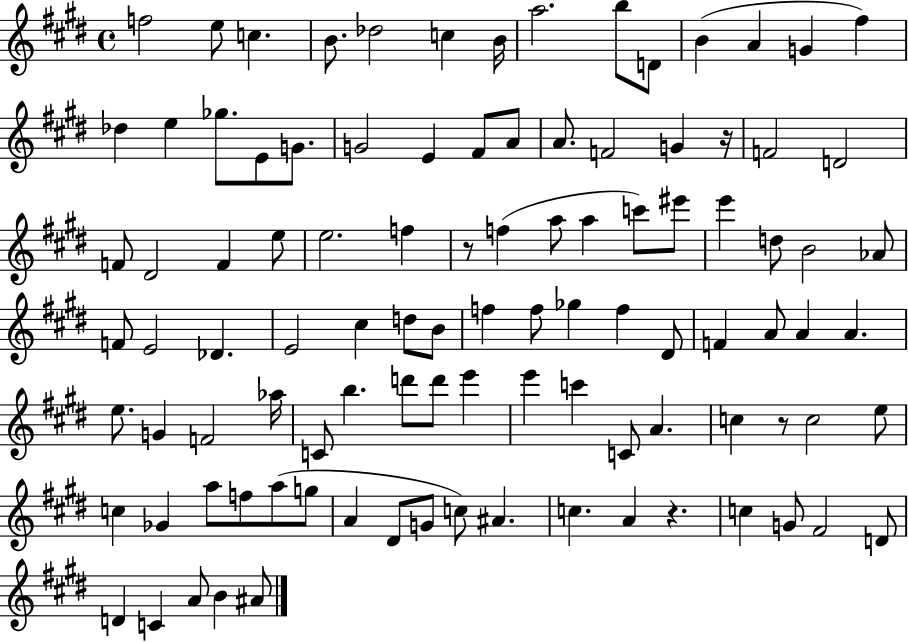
X:1
T:
M:C
L:1/8
K:E
=f4 e =c3 | B3/2 _d4 =c2 B/2 | a6 b =D | (B2 A2 =G2 f2) |
_d2 e2 _g3/2 E =G3/2 | =G4 E2 F A | A3/2 =F4 =G2 z/2 | =F4 =D4 |
=F D4 =F2 e | e6 =f2 | z (=f2 a a2 =c') ^e' | e'2 =d B4 _A |
=F E4 _D3 | E4 c2 =d B | =f2 =f _g2 =f2 D | =F2 A A2 A3 |
e3/2 =G2 =F4 _a/2 | =C b3 =d' =d' e'2 | e'2 =c'2 =C A3 | =c2 z =c4 e |
=c2 _G2 a =f (a =g | A2 D =G =c) ^A3 | =c3 A2 z3 | =c2 =G F4 =D |
=D2 =C2 A B2 ^A |]